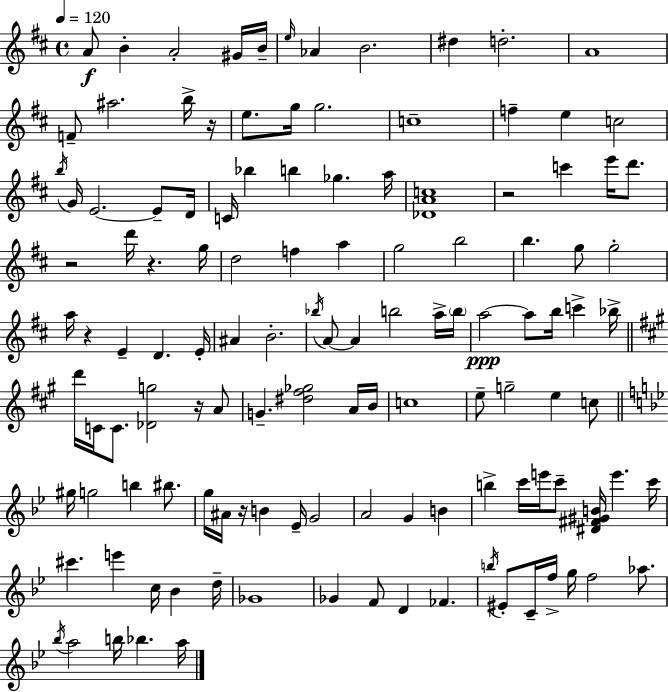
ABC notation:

X:1
T:
M:C
L:1/8
Q:1/4=120
K:D
!f!A .B2 .A4 ^G/2 !tenuto!B/2 | {e/2} _A2 B6 | ^d2 .=d6 | A8 |
!tenuto!=F ^a6 !accent!b/2 z/2 | e3/2 g/2 g6 | !tenuto!=c8 | !tenuto!=f2 e2 =c4 |
{/b/2} G/2 E6- !tenuto!E D/2 | =C/2 _b2 =b2 _g3 a/2 | [_DA=c]8 | z4 =c'2 e'/2 d'3/2 |
z4 d'/2 z3 g/2 | d4 =f2 a2 | g4 b4 | b3 g .g4 |
a/2 z2 !tenuto!E2 D3 .E/2 | ^A2 .B6 | {/_b/2} A- A2 =b4 !accent!a/2 =b/2 | !ppp!a4- a b/2 !accent!=c'2 !accent!_b/2 ||
K:A
d'/2 =C/2 =C3/2 [_D=g]4 z/2 A | !tenuto!=G3 [^df_g]4 A/2 B/2 | =c8 | !tenuto!e !tenuto!=g4 e2 =c ||
K:Bb
^g/2 =g4 =b2 ^b3/2 | g/2 ^A/2 z/2 =B2 !tenuto!E/2 G4 | A4 G2 =B2 | !accent!=b2 c'/2 =e'/2 !tenuto!c' [^D^F^G=B]/2 =e'3 c'/2 |
^c'3 =e'2 =c/2 B2 !tenuto!d/2 | _G8 | _G2 F D2 _F3 | {/=b/2} .^E !tenuto!C/2 !accent!f/2 g/2 f4 _a3/2 |
{/b/2} a4 =b/2 _b3 a/2 |]